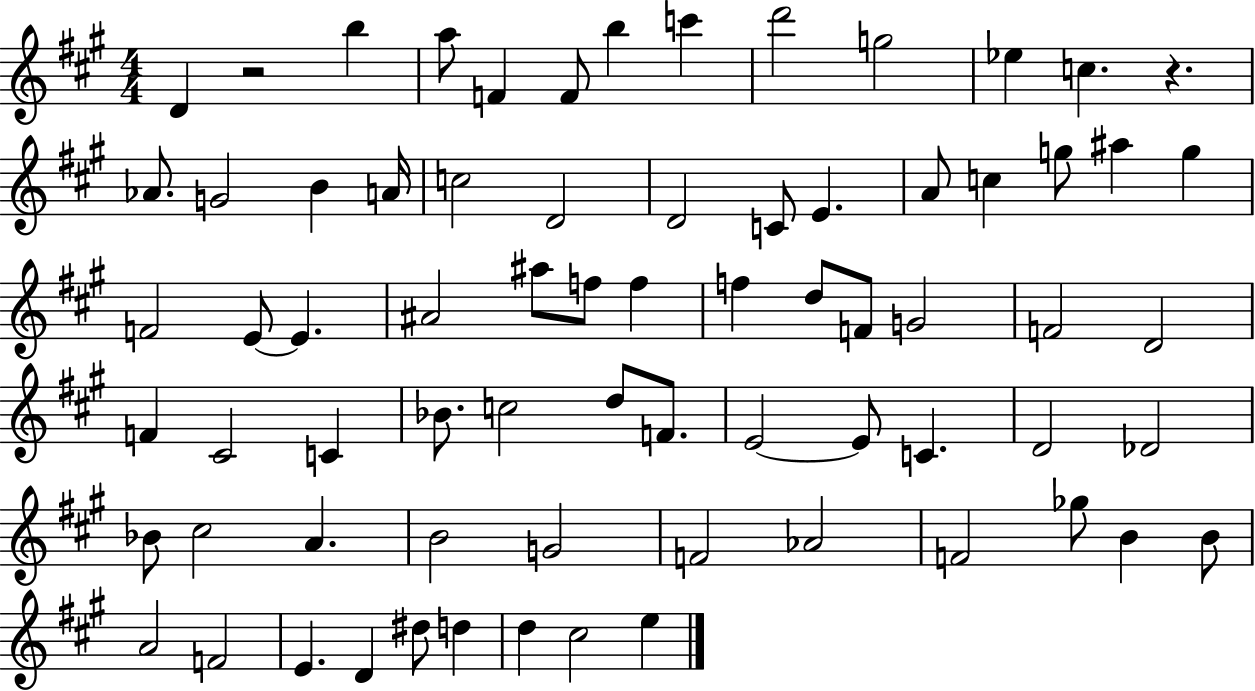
X:1
T:
M:4/4
L:1/8
K:A
D2 z4 b2 | a =F2 =F b2 =c'2 | d'4 =g4 | _e2 =c3 z3 |
_A3/2 =G4 B2 =A/2 | =c4 D4 | D4 =C E3 | A =c2 =g ^a2 =g2 |
=F4 E- E3 | ^A4 ^a =f =f2 | =f2 d =F =G4 | =F4 D4 |
=F2 C4 =C2 | _B3/2 =c4 d =F3/2 | E4- E =C3 | D4 _D4 |
_B c4 A3 | B4 =G4 | =F4 _A4 | =F4 _g B2 B |
A4 =F4 | E3 D2 ^d =d2 | d2 c4 e2 |]